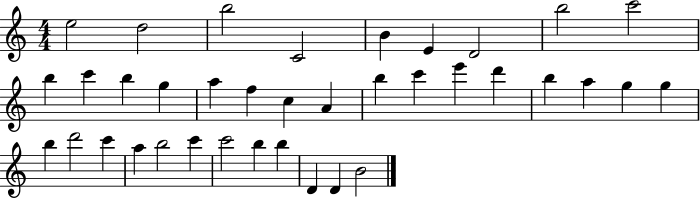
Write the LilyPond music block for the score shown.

{
  \clef treble
  \numericTimeSignature
  \time 4/4
  \key c \major
  e''2 d''2 | b''2 c'2 | b'4 e'4 d'2 | b''2 c'''2 | \break b''4 c'''4 b''4 g''4 | a''4 f''4 c''4 a'4 | b''4 c'''4 e'''4 d'''4 | b''4 a''4 g''4 g''4 | \break b''4 d'''2 c'''4 | a''4 b''2 c'''4 | c'''2 b''4 b''4 | d'4 d'4 b'2 | \break \bar "|."
}